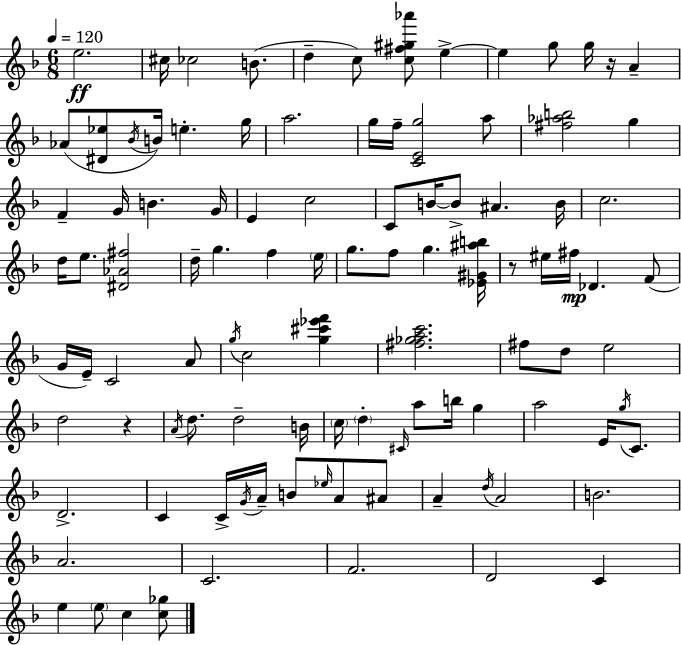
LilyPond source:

{
  \clef treble
  \numericTimeSignature
  \time 6/8
  \key f \major
  \tempo 4 = 120
  e''2.\ff | cis''16 ces''2 b'8.( | d''4-- c''8) <c'' fis'' gis'' aes'''>8 e''4->~ | e''4 g''8 g''16 r16 a'4-- | \break aes'8( <dis' ees''>8 \acciaccatura { bes'16 } b'16) e''4.-. g''16 | a''2. | g''16 f''16-- <c' e' g''>2 a''8 | <fis'' aes'' b''>2 g''4 | \break f'4-- g'16 b'4. g'16 | e'4 c''2 | c'8 b'16~ b'8-> ais'4. b'16 | c''2. | \break d''16 e''8. <dis' aes' fis''>2 | d''16-- g''4. f''4 \parenthesize e''16 | g''8. f''8 g''4. <ees' gis' ais'' b''>16 | r8 eis''16 fis''16\mp des'4. f'8( | \break g'16 e'16--) c'2 a'8 | \acciaccatura { g''16 } c''2 <g'' cis''' ees''' f'''>4 | <fis'' ges'' a'' c'''>2. | fis''8 d''8 e''2 | \break d''2 r4 | \acciaccatura { a'16 } d''8. d''2-- b'16 | \parenthesize c''16 \parenthesize d''4-. \grace { cis'16 } a''8 b''16 g''4 | a''2 e'16 \acciaccatura { g''16 } c'8. | \break d'2.-> | c'4 c'16-> \acciaccatura { g'16 } a'16-- b'8 \grace { ees''16 } a'8 ais'8 | a'4-- \acciaccatura { d''16 } a'2 | b'2. | \break a'2. | c'2. | f'2. | d'2 c'4 | \break e''4 \parenthesize e''8 c''4 <c'' ges''>8 | \bar "|."
}